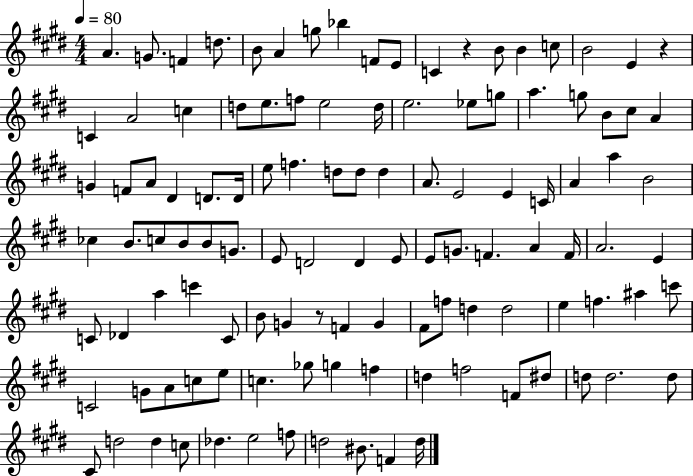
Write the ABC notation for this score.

X:1
T:
M:4/4
L:1/8
Q:1/4=80
K:E
A3 =G3/2 =F2 =d3/2 | B A2 =g _b2 =F E | =C2 z2 B B2 =c | B4 E2 z2 |
=C2 A4 =c2 | =d e3/2 =f e4 =d/2 | e6 _e =g | a3 =g B c A2 |
=G2 =F A D2 =D3/2 =D/2 | e =f3 =d =d =d2 | A3/2 E4 E2 =C/2 | A2 a2 B4 |
_c2 B3/2 =c B B =G3/2 | E =D4 =D2 E | E =G3/2 =F3 A2 =F/2 | A6 E2 |
=C _D2 a2 =c'2 =C | B =G2 z =F2 =G2 | F =f =d2 =d4 | e2 =f3 ^a2 =c' |
=C4 =G A =c e | =c3 _g =g2 =f2 | =d2 =f4 =F ^d | =d =d6 =d |
C =d4 =d2 =c | _d3 e4 =f | =d4 ^B3/2 =F2 =d/2 |]